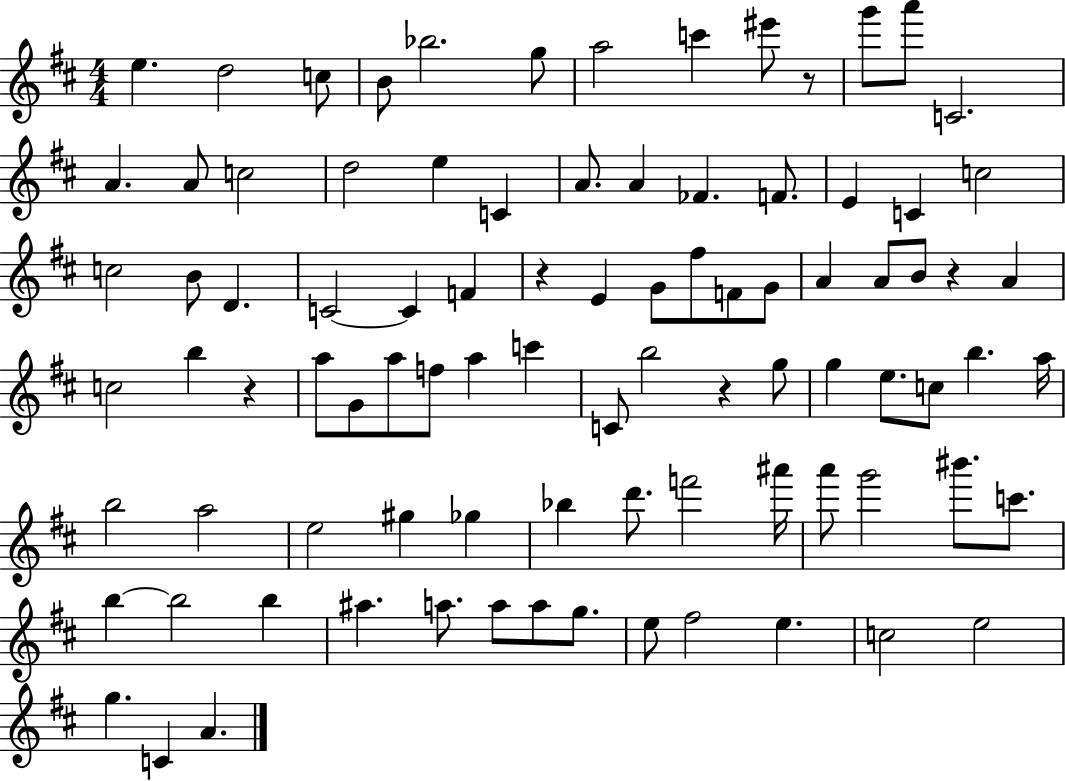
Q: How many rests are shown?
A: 5